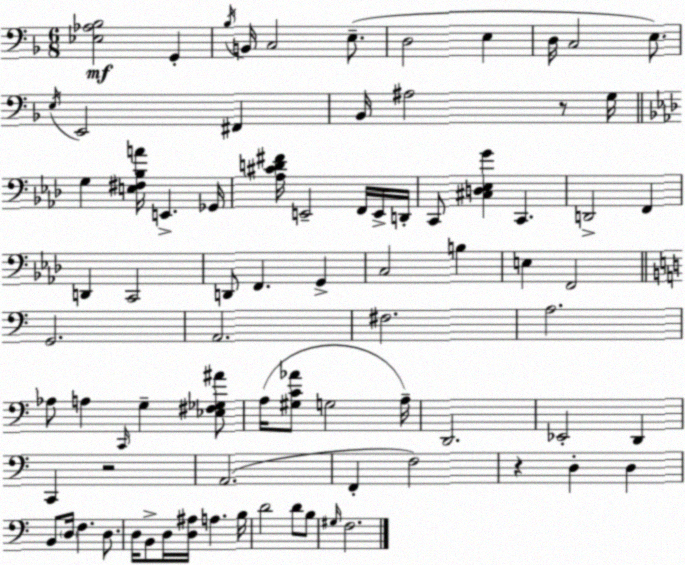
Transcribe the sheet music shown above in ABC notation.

X:1
T:
M:6/8
L:1/8
K:F clef=bass
!mf![_E,_A,B,]4 .G,,2 | {/B,/2} =B,,/2 C,4 (!tenuto!E,3/2 | D,4 E,2 | D,/2 C,4 E,3/2) |
{/E,/2} E,,4 ^F,,2 | B,,/2 ^A,4 z G,/2 ||
K:Ab clef=bass
G,2 [=E,^F,B,=A]/2 !accent!=E,,3 _G,,/2 | [A,^C=D^F]/2 !tenuto!=E,,4 =F,,/2 !accent!=E,,/2 .=D,,/2 | C,, [^C,=D,E,G]2 =C,,3 | !accent!=D,,4 F,,2 |
=D,,2 C,,4 | =D,, F,,3 !accent!G,,2 | C,4 =B,2 | =E,2 F,,4 ||
K:Am clef=bass
G,,6 | A,,6 | ^F,6 | A,6 |
_A, =A,2 {C,,/2} !tenuto!G,2 [_E,^F,_G,^A] | (A,/2 [^G,C_A] =G,4 !tenuto!=A,/2) | D,,6 | ._E,,4 D,,2 |
C,,2 z4 | (A,,6 | .F,,2 F,4) | z2 .D,2 D,2 |
B,, D,/2 F,3 D,3/2 | D,/2 !accent!B,, D,/2 [D,^A,]/2 =A,3 B,/2 | D4 D B, | {^G,/2} F,6 |]